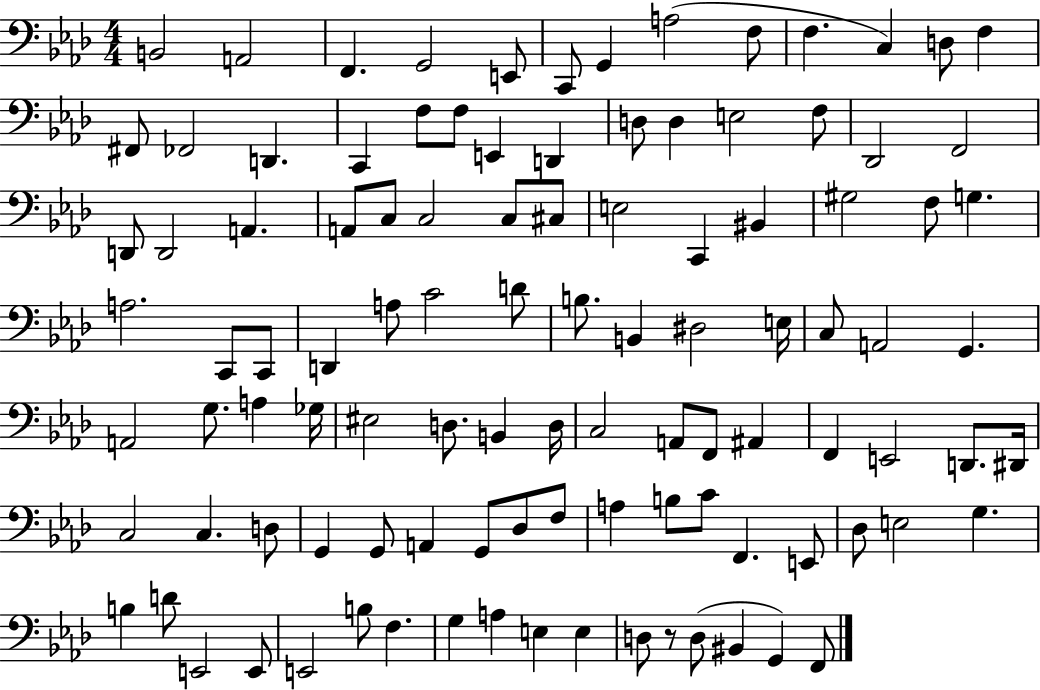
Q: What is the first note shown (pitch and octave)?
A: B2